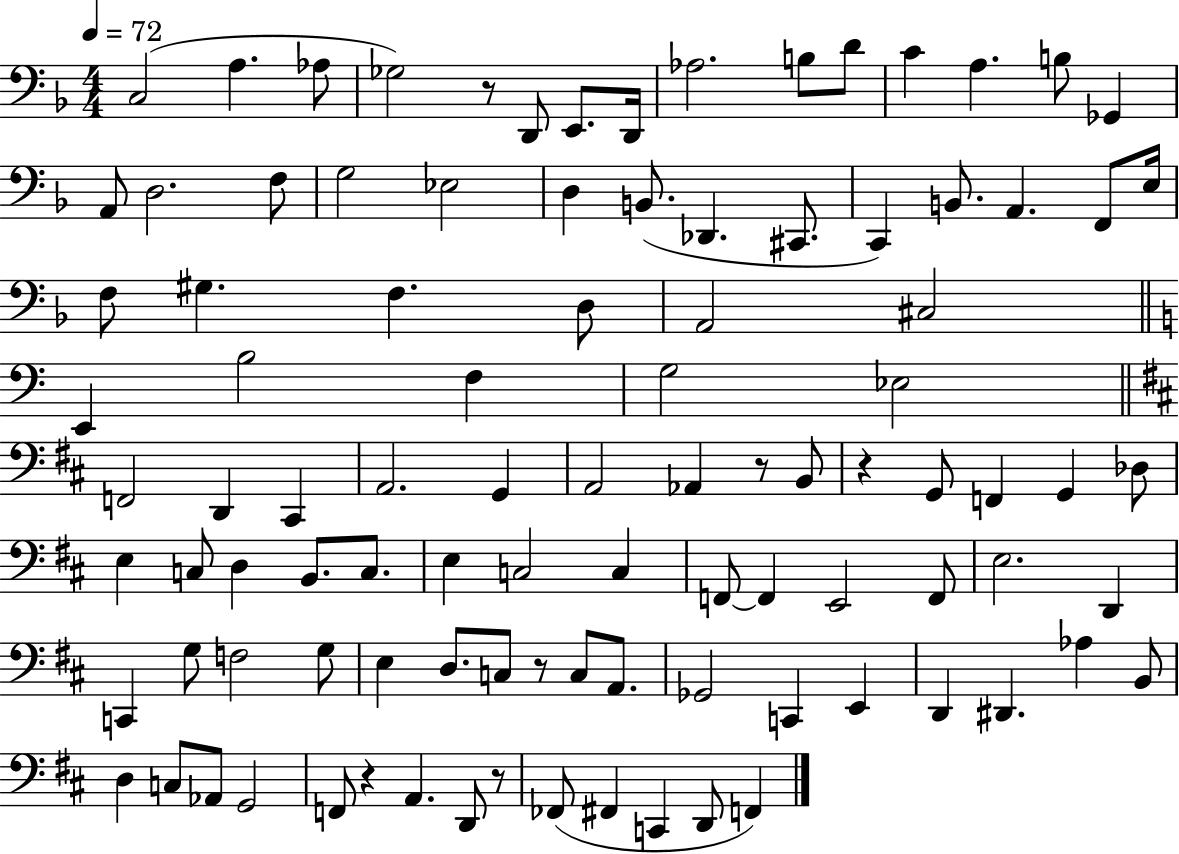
{
  \clef bass
  \numericTimeSignature
  \time 4/4
  \key f \major
  \tempo 4 = 72
  c2( a4. aes8 | ges2) r8 d,8 e,8. d,16 | aes2. b8 d'8 | c'4 a4. b8 ges,4 | \break a,8 d2. f8 | g2 ees2 | d4 b,8.( des,4. cis,8. | c,4) b,8. a,4. f,8 e16 | \break f8 gis4. f4. d8 | a,2 cis2 | \bar "||" \break \key a \minor e,4 b2 f4 | g2 ees2 | \bar "||" \break \key d \major f,2 d,4 cis,4 | a,2. g,4 | a,2 aes,4 r8 b,8 | r4 g,8 f,4 g,4 des8 | \break e4 c8 d4 b,8. c8. | e4 c2 c4 | f,8~ f,4 e,2 f,8 | e2. d,4 | \break c,4 g8 f2 g8 | e4 d8. c8 r8 c8 a,8. | ges,2 c,4 e,4 | d,4 dis,4. aes4 b,8 | \break d4 c8 aes,8 g,2 | f,8 r4 a,4. d,8 r8 | fes,8( fis,4 c,4 d,8 f,4) | \bar "|."
}